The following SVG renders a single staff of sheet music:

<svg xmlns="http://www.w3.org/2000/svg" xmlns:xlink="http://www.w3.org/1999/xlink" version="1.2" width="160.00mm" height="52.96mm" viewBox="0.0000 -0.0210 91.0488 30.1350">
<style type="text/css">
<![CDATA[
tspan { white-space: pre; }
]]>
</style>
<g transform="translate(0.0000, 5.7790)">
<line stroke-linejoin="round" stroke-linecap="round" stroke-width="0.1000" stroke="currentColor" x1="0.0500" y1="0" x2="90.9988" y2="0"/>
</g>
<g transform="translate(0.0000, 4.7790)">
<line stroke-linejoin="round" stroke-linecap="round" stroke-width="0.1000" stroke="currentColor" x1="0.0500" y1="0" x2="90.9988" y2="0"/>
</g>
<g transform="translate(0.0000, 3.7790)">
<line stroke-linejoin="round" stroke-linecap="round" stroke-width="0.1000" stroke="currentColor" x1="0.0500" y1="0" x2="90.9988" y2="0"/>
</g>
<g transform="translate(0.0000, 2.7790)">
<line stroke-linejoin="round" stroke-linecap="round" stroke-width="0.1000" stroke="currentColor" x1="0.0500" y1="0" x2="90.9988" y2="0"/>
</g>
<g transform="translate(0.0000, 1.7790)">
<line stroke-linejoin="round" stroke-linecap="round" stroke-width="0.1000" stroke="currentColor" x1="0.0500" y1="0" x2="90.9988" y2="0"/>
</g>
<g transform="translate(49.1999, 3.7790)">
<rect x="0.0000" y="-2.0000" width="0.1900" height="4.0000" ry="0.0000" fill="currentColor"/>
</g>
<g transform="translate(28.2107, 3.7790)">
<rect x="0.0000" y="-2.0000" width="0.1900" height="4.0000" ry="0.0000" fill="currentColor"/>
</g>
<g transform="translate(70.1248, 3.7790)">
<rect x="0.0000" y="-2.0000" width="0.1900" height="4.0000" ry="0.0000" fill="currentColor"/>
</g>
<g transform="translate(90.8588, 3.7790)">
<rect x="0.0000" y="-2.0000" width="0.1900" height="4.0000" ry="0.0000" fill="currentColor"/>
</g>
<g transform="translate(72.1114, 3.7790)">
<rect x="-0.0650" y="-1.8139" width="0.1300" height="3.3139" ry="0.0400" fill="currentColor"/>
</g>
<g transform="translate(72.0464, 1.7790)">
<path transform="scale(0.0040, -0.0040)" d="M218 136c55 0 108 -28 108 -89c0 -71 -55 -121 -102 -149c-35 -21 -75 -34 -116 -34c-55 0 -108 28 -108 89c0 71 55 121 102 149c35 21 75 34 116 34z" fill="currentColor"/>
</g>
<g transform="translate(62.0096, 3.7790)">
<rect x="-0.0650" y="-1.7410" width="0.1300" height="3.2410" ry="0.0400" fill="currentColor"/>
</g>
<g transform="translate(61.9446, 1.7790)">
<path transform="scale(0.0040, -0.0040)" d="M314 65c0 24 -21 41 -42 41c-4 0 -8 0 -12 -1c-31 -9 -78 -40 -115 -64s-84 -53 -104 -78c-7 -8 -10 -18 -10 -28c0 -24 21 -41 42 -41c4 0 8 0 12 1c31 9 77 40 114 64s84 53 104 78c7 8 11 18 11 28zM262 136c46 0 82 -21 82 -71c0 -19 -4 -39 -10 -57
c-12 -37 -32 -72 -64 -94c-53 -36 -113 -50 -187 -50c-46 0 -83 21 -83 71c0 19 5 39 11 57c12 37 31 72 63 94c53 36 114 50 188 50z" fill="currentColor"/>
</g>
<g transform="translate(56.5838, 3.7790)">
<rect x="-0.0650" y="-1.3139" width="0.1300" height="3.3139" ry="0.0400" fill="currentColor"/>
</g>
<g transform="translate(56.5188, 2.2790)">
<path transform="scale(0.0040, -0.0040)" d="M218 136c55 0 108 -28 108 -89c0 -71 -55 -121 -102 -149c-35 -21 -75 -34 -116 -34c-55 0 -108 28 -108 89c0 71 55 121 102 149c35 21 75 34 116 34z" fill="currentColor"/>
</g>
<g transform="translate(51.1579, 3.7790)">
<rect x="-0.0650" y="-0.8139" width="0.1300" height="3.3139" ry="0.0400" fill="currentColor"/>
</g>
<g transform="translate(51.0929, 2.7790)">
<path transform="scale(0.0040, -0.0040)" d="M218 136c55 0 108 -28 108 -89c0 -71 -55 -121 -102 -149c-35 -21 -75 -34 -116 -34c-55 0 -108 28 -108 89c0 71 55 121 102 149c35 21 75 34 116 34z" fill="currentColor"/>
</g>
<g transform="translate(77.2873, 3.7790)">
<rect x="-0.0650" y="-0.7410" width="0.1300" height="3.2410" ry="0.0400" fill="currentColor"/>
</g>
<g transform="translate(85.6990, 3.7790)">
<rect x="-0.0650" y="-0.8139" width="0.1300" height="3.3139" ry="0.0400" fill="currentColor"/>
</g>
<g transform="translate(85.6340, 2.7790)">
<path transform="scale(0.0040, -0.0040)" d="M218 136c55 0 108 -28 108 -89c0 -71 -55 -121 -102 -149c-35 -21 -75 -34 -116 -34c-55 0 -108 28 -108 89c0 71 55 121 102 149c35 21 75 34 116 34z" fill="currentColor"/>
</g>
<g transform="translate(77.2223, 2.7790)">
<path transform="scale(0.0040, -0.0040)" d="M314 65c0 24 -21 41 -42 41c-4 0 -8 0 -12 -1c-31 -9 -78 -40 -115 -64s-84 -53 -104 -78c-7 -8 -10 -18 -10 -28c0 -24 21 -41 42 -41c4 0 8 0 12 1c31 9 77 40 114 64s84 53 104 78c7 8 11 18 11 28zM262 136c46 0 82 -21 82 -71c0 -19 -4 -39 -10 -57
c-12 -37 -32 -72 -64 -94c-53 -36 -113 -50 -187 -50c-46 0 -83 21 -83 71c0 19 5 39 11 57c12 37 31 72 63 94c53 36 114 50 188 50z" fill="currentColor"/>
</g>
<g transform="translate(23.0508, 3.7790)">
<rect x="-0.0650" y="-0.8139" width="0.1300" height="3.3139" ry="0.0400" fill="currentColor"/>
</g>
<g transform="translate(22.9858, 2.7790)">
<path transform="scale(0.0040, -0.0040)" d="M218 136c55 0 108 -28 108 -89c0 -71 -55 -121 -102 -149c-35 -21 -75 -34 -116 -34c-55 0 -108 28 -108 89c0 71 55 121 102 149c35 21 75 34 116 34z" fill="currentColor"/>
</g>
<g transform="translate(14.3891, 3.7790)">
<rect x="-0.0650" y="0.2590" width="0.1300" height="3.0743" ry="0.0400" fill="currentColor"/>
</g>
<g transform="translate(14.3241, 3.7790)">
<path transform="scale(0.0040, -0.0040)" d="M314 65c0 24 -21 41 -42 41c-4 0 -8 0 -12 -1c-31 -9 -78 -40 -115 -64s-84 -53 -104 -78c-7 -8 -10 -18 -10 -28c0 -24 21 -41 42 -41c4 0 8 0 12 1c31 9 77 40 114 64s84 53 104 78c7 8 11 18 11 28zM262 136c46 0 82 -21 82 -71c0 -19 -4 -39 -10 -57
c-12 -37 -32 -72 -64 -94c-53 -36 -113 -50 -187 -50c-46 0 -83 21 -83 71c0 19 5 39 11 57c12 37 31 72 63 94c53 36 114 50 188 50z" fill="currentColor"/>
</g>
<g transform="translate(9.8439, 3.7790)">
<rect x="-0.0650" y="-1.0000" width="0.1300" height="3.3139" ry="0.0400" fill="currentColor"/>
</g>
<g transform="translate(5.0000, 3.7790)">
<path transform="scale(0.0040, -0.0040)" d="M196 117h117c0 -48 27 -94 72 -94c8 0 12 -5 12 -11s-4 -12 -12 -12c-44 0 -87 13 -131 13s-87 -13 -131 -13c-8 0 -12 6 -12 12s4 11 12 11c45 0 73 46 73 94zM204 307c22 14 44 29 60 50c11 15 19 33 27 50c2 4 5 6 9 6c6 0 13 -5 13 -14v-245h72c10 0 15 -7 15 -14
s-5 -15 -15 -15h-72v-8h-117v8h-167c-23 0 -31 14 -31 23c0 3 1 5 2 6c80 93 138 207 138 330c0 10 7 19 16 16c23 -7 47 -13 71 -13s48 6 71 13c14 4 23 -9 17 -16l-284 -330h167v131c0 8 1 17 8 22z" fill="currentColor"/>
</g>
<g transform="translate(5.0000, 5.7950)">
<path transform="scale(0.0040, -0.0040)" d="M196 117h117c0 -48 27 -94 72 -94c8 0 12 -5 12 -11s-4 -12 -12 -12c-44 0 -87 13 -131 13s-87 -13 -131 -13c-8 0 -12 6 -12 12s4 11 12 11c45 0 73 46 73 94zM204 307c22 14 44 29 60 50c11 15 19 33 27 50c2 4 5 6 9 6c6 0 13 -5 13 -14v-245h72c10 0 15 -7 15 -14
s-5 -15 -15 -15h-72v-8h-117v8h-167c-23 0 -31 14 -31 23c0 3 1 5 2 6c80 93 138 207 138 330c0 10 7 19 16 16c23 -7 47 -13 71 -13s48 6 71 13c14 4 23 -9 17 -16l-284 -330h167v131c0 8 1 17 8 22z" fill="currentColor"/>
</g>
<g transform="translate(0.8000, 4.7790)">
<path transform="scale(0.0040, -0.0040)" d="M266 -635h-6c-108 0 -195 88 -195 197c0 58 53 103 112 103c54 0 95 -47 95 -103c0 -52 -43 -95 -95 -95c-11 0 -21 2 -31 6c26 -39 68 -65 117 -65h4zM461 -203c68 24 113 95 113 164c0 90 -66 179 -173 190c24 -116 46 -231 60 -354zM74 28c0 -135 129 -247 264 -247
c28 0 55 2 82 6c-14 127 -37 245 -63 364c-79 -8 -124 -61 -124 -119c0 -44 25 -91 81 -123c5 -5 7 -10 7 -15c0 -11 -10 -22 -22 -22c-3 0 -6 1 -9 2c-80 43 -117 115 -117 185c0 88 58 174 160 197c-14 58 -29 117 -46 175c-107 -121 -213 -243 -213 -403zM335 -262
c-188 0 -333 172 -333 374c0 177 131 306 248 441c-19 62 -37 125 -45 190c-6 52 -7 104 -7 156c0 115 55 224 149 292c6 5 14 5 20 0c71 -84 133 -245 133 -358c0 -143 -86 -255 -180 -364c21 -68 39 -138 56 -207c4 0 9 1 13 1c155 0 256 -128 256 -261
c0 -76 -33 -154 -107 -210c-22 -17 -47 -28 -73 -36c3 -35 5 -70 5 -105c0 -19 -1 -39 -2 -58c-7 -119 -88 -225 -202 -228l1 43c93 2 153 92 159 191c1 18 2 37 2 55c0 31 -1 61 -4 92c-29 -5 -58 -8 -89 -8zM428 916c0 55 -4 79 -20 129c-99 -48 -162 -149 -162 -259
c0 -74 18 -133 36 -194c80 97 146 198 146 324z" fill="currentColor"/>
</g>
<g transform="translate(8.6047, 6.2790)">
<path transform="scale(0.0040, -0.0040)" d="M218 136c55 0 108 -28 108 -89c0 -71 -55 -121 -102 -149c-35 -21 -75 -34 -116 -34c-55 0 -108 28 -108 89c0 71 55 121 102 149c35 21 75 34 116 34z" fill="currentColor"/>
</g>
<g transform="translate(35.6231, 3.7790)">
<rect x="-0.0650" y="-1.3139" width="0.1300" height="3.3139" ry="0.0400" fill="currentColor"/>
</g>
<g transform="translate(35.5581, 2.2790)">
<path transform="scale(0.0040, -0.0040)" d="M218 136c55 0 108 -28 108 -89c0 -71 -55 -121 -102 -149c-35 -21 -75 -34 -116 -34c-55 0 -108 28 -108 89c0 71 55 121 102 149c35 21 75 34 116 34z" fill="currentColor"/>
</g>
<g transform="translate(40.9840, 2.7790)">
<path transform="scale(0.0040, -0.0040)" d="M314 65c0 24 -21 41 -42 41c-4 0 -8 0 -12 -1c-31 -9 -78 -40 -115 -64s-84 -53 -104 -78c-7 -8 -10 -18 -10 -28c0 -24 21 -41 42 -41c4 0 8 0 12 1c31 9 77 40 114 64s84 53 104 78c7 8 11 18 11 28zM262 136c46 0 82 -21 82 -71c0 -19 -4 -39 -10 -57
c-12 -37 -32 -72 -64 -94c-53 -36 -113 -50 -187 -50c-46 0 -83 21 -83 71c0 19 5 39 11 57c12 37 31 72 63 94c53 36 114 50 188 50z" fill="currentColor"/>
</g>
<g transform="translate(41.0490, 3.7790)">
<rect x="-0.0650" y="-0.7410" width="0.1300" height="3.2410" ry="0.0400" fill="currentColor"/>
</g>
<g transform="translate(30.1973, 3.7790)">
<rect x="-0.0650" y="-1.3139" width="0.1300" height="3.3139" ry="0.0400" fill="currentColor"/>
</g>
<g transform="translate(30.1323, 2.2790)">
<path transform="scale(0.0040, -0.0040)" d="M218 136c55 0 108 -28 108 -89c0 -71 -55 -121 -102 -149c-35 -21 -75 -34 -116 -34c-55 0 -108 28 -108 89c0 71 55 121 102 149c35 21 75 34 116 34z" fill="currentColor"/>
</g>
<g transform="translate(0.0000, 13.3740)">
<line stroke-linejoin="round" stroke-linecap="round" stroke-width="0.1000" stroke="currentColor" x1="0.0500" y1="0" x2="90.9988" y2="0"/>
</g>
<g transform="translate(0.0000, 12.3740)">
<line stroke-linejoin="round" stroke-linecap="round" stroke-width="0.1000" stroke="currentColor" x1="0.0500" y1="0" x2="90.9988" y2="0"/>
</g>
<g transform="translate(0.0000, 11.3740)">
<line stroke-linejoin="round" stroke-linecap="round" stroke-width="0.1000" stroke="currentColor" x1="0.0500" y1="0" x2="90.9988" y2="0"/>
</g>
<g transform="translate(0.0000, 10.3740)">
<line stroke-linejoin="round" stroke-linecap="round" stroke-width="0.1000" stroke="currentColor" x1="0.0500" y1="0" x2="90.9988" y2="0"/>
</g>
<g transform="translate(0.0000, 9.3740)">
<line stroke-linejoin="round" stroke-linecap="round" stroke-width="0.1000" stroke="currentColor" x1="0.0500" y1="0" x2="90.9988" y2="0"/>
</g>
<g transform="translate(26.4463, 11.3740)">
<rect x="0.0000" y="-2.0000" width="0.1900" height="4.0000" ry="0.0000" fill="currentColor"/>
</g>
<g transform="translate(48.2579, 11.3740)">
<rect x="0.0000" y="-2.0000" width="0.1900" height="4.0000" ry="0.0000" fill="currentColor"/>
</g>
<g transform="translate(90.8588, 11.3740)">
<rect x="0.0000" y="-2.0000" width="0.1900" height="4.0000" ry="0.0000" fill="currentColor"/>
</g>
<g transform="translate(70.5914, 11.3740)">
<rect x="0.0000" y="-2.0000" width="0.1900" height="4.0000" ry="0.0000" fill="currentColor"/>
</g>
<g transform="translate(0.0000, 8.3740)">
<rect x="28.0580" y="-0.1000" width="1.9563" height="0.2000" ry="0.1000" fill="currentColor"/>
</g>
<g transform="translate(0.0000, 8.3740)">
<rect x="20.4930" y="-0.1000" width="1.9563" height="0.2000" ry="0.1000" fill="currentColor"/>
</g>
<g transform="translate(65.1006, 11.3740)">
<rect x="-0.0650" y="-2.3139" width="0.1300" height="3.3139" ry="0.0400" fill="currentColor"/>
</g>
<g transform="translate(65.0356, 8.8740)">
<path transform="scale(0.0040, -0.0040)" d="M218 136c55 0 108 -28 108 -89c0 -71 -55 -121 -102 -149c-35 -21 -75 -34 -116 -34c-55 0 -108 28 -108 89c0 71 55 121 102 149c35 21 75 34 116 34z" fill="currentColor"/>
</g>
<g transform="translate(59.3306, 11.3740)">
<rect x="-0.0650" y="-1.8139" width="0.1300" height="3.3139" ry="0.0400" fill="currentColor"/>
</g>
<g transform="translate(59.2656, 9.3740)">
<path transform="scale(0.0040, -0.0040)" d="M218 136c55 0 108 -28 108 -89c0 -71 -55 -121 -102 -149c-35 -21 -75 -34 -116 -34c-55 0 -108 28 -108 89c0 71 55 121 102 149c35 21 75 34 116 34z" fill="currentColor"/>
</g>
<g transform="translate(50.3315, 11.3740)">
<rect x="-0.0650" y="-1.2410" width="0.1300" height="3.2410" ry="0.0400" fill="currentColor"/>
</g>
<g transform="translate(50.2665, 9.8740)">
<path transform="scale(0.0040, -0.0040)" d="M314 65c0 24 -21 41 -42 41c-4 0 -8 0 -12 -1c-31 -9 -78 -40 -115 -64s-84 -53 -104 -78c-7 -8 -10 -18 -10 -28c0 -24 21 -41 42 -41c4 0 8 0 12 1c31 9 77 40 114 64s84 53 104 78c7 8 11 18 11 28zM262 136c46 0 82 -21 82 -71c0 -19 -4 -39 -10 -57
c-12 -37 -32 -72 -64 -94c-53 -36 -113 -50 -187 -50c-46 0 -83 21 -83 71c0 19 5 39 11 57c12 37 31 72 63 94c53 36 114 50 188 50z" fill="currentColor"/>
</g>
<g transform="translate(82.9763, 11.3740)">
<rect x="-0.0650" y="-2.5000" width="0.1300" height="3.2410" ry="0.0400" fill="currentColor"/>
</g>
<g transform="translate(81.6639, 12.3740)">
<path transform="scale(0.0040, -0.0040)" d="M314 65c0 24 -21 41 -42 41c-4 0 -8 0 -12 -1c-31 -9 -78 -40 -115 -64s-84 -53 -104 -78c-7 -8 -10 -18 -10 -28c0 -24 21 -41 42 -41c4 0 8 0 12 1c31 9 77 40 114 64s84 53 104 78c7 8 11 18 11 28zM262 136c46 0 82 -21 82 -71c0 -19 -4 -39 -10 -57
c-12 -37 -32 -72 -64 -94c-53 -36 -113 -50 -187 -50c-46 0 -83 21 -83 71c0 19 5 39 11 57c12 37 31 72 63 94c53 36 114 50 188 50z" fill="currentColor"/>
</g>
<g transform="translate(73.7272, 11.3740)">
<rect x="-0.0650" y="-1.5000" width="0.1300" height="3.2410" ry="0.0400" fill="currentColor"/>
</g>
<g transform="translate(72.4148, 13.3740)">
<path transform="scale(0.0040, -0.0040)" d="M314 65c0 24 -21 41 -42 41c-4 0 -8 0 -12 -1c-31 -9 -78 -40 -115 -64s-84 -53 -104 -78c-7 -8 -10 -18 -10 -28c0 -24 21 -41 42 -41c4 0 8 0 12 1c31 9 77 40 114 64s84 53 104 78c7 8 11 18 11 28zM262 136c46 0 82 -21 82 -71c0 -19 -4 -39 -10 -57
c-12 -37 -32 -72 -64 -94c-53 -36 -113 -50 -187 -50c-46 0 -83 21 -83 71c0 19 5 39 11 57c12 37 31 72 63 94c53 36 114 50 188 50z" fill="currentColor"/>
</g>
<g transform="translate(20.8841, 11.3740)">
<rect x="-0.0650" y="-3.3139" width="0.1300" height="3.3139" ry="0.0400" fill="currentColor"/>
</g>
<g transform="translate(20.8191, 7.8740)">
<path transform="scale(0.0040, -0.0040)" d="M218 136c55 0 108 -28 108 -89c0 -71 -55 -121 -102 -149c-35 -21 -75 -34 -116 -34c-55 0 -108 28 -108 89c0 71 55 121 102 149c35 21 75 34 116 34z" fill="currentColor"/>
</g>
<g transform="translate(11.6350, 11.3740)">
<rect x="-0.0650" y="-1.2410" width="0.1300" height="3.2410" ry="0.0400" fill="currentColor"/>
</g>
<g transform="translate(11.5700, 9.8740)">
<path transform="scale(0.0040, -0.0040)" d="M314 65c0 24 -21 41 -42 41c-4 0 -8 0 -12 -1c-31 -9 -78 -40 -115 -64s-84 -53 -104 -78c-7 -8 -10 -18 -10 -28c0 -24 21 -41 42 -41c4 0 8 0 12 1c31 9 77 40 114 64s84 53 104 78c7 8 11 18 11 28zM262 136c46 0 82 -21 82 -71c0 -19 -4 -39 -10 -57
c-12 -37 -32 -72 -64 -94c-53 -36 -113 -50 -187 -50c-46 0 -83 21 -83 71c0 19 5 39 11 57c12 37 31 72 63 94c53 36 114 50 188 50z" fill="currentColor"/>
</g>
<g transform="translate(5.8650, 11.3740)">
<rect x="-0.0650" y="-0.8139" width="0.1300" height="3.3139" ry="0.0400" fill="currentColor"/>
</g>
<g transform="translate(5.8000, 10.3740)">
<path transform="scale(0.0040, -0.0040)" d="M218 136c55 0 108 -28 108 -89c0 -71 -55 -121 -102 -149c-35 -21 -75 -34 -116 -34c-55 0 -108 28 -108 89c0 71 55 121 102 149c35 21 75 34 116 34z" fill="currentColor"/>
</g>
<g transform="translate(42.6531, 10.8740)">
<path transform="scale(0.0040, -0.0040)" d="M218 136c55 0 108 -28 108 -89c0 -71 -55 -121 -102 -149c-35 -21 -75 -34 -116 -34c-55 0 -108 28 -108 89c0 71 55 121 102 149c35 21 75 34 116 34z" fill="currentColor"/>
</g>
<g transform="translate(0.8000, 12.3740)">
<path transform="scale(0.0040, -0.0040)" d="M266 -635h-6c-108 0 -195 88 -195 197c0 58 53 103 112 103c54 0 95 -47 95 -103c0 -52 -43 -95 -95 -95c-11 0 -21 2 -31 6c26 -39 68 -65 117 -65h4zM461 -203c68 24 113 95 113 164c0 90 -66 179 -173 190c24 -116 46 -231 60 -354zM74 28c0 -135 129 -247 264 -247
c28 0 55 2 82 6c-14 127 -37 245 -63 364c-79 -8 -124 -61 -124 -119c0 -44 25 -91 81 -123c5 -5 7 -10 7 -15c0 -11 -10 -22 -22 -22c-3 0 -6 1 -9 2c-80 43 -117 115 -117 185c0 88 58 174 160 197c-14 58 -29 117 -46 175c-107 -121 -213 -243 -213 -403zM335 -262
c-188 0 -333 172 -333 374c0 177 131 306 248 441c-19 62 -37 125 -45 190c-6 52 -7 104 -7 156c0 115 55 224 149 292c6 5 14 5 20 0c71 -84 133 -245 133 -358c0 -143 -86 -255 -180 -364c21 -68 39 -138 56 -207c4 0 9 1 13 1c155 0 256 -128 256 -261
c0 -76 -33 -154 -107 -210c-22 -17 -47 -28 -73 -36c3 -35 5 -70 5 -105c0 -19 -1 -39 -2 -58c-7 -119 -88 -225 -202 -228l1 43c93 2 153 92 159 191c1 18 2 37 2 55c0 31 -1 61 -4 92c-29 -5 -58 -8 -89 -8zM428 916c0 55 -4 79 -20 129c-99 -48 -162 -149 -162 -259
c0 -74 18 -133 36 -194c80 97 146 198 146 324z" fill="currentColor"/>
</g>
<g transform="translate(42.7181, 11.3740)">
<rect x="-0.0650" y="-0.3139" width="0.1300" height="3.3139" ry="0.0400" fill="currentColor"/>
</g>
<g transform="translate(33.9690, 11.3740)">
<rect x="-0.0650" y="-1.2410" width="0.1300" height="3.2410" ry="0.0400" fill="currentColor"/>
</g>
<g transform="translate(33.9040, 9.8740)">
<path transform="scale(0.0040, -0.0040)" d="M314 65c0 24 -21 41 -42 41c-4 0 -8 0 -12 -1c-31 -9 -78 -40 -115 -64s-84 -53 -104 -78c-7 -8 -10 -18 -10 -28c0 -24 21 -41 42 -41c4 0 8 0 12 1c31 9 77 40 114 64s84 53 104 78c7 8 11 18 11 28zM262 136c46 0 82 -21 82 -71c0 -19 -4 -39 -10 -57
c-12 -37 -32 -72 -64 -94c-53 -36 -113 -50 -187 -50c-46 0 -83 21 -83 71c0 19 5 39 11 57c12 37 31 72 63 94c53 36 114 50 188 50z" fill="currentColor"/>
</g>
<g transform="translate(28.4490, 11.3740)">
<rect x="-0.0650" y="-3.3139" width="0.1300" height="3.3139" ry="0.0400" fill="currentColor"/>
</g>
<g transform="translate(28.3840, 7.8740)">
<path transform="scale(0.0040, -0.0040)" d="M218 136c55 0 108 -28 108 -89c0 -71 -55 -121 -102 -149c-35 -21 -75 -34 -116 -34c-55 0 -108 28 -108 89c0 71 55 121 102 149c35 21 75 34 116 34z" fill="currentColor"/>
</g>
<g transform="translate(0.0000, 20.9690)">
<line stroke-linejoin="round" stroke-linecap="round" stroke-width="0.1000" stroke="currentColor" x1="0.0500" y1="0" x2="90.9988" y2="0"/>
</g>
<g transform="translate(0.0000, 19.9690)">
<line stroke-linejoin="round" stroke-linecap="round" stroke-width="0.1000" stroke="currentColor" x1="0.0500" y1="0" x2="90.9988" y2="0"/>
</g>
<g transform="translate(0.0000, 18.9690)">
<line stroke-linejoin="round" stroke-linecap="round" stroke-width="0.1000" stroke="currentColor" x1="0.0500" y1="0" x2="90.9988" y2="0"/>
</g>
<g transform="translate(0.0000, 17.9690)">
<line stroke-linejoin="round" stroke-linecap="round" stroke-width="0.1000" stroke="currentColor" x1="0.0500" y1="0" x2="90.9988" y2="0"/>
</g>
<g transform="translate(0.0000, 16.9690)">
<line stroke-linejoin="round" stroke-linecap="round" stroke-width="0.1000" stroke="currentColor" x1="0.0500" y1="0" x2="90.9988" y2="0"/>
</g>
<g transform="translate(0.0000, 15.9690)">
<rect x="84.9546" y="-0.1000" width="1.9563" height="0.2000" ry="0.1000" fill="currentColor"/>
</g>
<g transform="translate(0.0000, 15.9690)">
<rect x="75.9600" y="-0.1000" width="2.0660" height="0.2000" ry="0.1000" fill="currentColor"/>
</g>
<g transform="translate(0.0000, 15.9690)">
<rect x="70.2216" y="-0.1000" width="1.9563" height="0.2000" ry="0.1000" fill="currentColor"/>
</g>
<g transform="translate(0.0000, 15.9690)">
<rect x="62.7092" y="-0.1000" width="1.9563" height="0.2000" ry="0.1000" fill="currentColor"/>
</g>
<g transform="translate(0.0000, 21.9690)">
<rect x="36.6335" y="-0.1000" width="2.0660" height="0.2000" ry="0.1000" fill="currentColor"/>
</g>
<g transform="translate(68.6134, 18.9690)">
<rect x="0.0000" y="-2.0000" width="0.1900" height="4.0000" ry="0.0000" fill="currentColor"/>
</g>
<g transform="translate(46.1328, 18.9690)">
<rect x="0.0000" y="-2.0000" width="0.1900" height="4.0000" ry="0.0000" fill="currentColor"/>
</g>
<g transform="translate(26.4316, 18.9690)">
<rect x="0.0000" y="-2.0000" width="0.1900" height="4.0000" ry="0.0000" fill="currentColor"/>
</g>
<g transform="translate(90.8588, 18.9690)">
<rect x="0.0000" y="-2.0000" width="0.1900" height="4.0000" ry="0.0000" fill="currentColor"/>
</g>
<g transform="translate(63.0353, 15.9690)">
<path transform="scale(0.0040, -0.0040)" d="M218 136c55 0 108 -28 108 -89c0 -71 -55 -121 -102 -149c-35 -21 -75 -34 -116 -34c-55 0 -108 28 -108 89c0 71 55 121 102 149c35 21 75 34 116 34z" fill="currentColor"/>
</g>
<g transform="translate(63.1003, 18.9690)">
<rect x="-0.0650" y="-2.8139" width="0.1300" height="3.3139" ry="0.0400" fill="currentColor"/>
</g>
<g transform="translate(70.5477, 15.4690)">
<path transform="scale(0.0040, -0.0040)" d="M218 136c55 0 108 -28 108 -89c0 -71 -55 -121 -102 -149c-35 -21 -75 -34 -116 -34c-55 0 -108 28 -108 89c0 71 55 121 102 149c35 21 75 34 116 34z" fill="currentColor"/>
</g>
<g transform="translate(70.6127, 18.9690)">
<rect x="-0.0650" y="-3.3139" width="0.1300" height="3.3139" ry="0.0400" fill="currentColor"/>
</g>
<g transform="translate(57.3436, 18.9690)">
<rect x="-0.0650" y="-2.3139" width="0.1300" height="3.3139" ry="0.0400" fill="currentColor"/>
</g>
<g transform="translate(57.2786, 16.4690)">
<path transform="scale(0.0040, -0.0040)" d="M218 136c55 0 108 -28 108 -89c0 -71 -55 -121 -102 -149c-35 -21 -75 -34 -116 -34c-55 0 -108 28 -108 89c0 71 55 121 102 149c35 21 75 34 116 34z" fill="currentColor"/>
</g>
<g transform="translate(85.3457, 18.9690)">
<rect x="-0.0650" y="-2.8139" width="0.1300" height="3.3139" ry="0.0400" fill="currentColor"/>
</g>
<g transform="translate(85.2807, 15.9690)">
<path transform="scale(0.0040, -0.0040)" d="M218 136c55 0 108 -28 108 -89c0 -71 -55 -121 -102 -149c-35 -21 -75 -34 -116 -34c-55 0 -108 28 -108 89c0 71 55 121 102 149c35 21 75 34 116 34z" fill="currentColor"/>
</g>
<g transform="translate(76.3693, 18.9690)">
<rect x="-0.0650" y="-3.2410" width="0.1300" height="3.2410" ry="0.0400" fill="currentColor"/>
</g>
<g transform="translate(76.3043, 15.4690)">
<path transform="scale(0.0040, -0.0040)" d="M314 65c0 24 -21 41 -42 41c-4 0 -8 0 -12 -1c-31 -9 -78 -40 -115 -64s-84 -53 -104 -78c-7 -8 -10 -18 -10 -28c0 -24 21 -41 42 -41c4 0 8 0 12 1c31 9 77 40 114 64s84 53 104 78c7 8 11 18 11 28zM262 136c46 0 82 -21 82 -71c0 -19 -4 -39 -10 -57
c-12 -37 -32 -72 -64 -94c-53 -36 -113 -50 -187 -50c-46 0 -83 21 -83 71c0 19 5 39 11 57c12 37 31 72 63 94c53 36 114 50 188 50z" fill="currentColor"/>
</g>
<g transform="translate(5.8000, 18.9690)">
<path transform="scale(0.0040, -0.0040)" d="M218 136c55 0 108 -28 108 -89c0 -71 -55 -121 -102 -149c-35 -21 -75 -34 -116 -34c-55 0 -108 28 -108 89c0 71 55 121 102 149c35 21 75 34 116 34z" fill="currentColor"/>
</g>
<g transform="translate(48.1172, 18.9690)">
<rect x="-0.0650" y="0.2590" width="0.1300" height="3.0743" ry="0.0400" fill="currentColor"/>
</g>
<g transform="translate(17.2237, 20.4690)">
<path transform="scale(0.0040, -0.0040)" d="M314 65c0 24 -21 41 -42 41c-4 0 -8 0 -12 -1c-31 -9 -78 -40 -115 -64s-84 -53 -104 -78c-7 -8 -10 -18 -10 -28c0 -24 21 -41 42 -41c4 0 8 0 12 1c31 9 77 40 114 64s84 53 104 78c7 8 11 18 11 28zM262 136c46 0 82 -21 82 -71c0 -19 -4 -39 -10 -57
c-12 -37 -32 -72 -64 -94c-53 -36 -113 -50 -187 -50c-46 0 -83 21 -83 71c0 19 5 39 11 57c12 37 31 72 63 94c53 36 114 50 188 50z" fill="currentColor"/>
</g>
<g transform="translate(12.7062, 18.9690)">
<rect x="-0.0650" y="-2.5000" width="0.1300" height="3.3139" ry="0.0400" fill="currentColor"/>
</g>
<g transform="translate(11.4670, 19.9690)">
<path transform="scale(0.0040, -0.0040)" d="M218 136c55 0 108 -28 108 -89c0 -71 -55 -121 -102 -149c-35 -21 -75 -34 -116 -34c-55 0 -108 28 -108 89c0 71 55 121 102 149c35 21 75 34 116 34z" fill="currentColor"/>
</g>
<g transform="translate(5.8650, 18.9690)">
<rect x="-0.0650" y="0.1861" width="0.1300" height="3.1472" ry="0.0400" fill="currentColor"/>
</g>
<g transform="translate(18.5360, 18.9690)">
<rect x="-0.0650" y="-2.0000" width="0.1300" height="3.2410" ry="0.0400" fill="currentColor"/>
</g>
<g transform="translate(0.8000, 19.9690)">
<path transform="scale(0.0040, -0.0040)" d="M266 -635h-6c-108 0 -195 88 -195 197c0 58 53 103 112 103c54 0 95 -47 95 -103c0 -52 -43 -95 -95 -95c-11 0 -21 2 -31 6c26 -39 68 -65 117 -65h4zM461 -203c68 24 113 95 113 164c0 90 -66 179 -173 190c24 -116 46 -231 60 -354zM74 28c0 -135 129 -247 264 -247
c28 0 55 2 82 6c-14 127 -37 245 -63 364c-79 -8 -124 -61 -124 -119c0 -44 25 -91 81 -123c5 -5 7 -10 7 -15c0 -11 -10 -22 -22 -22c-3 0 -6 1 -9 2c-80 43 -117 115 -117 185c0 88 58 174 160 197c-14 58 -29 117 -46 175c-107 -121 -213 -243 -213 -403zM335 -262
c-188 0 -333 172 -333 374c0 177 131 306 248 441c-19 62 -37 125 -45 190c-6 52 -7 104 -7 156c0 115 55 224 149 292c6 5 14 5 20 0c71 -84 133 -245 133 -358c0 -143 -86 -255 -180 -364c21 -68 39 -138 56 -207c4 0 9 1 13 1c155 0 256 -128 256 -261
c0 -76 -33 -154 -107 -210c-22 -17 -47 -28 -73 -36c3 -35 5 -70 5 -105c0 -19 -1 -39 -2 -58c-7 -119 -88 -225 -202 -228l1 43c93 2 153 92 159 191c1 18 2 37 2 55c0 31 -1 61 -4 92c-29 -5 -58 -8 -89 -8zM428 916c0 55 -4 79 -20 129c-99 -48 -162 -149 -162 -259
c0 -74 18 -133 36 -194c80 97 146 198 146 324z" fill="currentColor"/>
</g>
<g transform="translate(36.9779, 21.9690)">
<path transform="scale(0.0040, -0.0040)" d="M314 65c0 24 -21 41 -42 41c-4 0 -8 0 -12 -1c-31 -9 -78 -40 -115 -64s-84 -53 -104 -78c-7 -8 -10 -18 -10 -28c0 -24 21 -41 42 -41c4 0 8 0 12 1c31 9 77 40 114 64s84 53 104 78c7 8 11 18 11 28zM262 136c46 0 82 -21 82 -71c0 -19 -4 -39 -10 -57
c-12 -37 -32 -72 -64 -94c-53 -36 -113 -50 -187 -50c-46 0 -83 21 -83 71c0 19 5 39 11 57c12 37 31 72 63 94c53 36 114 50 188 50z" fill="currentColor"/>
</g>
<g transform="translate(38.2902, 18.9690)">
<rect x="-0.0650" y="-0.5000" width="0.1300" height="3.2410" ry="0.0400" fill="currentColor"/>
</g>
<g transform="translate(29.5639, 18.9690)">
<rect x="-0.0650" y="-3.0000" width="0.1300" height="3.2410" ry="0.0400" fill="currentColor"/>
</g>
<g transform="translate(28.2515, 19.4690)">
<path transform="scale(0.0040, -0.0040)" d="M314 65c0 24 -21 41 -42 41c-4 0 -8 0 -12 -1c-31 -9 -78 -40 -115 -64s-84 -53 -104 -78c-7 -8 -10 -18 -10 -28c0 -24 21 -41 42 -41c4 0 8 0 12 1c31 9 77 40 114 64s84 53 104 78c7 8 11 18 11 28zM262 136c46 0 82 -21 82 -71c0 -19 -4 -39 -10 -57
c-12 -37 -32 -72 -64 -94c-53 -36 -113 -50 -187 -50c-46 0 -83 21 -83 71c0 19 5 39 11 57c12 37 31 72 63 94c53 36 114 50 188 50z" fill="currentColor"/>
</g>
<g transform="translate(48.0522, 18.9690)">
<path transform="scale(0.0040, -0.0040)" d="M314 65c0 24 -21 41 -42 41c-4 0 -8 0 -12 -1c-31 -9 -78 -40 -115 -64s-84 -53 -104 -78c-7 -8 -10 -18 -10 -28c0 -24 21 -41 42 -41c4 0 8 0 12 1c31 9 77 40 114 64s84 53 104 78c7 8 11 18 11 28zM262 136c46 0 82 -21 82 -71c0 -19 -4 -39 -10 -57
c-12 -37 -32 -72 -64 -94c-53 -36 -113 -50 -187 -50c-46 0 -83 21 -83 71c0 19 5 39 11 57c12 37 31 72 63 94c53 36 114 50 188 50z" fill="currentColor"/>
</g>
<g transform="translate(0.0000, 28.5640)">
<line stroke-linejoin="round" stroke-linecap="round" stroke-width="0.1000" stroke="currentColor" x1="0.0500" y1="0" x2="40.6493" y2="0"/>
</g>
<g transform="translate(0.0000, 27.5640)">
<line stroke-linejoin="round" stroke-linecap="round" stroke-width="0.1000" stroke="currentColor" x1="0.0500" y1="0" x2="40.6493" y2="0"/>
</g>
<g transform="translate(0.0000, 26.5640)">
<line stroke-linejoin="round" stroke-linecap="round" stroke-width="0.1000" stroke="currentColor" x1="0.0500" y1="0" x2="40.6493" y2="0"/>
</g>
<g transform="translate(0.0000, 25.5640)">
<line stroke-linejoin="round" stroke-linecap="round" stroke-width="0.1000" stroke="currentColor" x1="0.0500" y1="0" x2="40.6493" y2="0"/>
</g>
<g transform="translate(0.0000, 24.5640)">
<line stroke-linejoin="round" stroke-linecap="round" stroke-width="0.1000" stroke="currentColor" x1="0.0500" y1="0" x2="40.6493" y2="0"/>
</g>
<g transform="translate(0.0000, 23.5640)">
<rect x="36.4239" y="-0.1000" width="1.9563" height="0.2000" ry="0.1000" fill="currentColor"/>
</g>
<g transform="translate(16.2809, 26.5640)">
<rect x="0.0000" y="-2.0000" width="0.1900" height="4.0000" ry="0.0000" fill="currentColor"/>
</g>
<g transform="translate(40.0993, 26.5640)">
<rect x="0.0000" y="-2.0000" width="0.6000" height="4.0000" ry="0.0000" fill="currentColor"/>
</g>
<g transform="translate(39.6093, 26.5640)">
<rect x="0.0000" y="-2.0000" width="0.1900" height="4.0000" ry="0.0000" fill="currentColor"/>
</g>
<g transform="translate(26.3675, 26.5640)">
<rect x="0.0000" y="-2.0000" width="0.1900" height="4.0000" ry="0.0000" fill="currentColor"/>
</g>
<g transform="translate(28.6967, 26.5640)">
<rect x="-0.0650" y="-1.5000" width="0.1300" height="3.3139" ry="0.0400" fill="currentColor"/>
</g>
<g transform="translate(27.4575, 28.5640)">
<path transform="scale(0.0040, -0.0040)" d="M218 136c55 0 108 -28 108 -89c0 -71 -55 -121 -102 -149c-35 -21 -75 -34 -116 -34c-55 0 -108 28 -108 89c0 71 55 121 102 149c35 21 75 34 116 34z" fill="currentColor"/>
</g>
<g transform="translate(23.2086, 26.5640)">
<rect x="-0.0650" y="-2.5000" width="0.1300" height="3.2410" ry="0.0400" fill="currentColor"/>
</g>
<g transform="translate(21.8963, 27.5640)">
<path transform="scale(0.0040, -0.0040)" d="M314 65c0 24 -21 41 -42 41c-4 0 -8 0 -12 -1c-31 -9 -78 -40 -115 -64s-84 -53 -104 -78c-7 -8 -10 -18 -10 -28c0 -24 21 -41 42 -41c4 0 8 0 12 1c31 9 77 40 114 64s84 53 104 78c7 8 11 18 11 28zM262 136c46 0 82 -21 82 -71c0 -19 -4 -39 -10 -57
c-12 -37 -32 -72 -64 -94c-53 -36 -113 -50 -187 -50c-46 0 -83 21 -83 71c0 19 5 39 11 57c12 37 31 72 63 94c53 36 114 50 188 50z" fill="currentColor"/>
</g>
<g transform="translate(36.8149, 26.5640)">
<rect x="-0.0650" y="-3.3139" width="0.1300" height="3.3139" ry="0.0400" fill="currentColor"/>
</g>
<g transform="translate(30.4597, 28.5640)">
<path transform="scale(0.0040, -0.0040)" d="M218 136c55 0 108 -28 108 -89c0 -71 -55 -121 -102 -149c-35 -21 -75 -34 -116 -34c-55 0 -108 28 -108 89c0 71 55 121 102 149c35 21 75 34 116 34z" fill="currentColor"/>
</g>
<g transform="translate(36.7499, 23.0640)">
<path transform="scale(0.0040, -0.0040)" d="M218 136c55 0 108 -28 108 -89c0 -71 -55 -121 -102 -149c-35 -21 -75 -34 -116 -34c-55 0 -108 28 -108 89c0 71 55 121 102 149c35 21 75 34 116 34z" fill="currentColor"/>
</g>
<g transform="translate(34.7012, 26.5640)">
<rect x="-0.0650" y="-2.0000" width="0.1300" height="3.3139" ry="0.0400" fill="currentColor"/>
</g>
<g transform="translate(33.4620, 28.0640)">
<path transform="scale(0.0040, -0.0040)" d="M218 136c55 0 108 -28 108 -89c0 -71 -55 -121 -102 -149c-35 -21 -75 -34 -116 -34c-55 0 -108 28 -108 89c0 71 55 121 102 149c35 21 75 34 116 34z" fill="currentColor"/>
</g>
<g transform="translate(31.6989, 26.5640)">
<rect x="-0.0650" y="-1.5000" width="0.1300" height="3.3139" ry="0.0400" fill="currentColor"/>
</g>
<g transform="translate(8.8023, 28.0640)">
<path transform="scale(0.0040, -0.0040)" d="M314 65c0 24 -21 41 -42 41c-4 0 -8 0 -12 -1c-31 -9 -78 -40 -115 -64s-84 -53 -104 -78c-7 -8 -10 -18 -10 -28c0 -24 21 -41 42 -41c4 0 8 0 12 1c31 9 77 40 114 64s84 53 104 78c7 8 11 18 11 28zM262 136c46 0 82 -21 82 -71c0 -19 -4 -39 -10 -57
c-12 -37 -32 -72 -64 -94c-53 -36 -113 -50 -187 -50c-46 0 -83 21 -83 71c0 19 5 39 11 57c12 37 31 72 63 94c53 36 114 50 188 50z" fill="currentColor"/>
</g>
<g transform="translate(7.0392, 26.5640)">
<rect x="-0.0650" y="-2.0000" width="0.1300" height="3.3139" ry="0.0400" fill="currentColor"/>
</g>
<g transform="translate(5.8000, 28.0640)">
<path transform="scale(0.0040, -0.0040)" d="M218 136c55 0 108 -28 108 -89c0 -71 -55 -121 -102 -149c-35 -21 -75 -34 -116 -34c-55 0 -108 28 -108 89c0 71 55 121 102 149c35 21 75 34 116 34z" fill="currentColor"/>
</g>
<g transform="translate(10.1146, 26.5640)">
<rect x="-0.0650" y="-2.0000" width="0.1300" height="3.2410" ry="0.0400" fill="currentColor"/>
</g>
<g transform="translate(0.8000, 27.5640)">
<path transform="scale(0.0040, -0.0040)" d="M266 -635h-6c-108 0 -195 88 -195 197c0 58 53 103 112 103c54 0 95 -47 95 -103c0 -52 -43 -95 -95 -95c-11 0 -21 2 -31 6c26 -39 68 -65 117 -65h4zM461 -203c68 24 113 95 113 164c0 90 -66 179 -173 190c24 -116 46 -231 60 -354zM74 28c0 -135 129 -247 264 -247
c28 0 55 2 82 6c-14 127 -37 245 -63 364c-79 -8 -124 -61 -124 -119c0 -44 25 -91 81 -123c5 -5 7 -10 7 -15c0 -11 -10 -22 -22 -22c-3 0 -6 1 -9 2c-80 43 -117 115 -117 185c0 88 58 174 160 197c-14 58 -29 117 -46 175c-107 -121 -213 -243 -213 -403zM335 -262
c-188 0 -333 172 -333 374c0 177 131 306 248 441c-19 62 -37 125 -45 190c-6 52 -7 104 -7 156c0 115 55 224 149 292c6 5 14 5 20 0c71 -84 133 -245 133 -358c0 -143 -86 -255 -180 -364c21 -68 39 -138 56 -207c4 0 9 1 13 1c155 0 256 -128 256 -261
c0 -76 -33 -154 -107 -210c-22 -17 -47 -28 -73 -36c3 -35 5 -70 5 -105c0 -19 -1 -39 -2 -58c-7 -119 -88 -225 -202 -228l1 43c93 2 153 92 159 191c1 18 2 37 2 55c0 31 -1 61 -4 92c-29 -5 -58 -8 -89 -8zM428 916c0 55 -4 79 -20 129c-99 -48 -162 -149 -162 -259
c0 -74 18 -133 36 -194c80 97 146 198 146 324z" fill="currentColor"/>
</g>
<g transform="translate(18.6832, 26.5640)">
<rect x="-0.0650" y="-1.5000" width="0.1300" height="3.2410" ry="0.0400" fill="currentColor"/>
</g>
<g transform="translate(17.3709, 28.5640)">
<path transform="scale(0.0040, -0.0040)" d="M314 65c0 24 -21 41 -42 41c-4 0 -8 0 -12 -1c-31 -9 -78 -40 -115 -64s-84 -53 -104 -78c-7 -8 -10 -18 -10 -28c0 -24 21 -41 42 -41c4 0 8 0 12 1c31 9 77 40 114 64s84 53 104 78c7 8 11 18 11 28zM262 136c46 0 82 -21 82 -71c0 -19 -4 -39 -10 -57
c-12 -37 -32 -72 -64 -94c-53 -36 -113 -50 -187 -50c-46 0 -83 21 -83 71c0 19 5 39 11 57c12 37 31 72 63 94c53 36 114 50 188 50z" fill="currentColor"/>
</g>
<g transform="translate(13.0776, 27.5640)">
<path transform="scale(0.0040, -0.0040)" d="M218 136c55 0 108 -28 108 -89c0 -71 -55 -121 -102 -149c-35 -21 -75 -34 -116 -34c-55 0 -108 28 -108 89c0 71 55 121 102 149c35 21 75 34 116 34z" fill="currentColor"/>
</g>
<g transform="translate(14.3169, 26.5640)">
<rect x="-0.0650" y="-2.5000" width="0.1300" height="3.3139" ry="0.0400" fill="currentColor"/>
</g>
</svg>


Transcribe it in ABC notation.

X:1
T:
M:4/4
L:1/8
K:C
D2 B4 d2 | e2 e2 d4 | d2 e2 f4 | f2 d4 d2 |
d2 e4 b2 | b2 e4 c2 | e4 f2 g2 | E4 G4 |
B2 G2 F4 | A4 C4 | B4 g2 a2 | b2 b4 a2 |
F2 F4 G2 | E4 G4 | E2 E2 F2 b2 |]